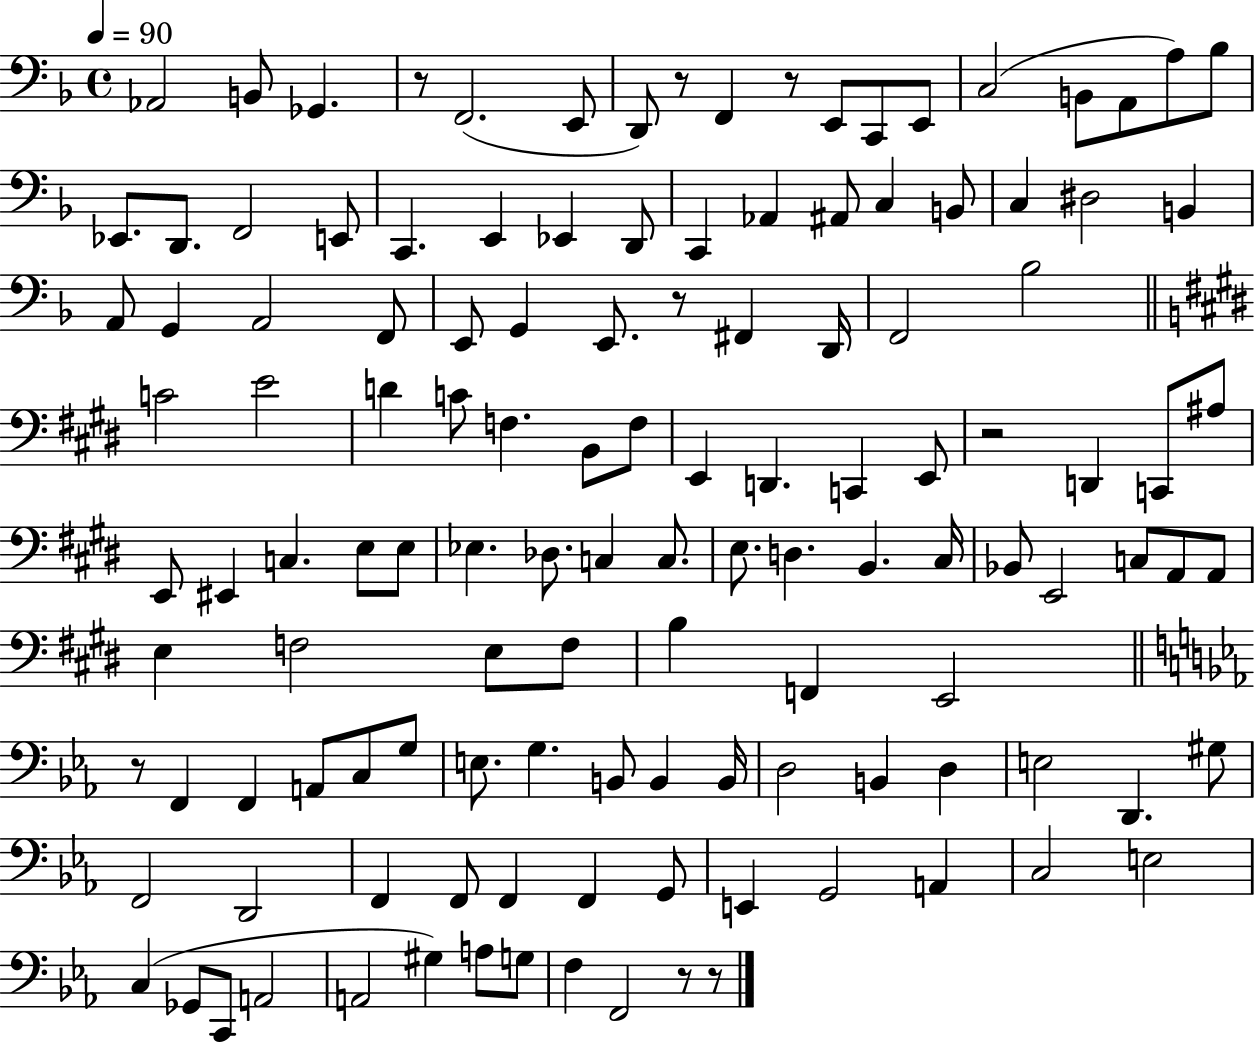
Ab2/h B2/e Gb2/q. R/e F2/h. E2/e D2/e R/e F2/q R/e E2/e C2/e E2/e C3/h B2/e A2/e A3/e Bb3/e Eb2/e. D2/e. F2/h E2/e C2/q. E2/q Eb2/q D2/e C2/q Ab2/q A#2/e C3/q B2/e C3/q D#3/h B2/q A2/e G2/q A2/h F2/e E2/e G2/q E2/e. R/e F#2/q D2/s F2/h Bb3/h C4/h E4/h D4/q C4/e F3/q. B2/e F3/e E2/q D2/q. C2/q E2/e R/h D2/q C2/e A#3/e E2/e E#2/q C3/q. E3/e E3/e Eb3/q. Db3/e. C3/q C3/e. E3/e. D3/q. B2/q. C#3/s Bb2/e E2/h C3/e A2/e A2/e E3/q F3/h E3/e F3/e B3/q F2/q E2/h R/e F2/q F2/q A2/e C3/e G3/e E3/e. G3/q. B2/e B2/q B2/s D3/h B2/q D3/q E3/h D2/q. G#3/e F2/h D2/h F2/q F2/e F2/q F2/q G2/e E2/q G2/h A2/q C3/h E3/h C3/q Gb2/e C2/e A2/h A2/h G#3/q A3/e G3/e F3/q F2/h R/e R/e